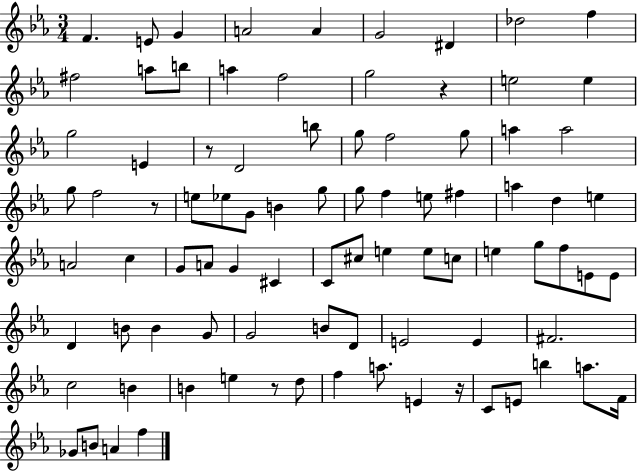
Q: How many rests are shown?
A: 5